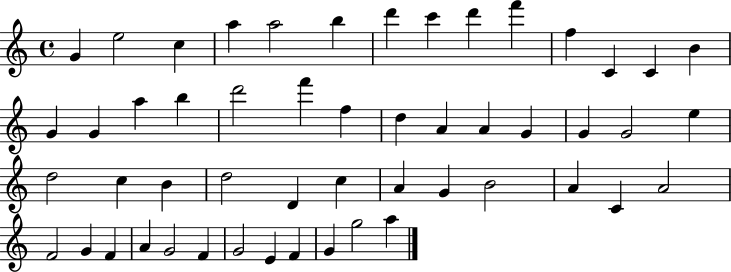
{
  \clef treble
  \time 4/4
  \defaultTimeSignature
  \key c \major
  g'4 e''2 c''4 | a''4 a''2 b''4 | d'''4 c'''4 d'''4 f'''4 | f''4 c'4 c'4 b'4 | \break g'4 g'4 a''4 b''4 | d'''2 f'''4 f''4 | d''4 a'4 a'4 g'4 | g'4 g'2 e''4 | \break d''2 c''4 b'4 | d''2 d'4 c''4 | a'4 g'4 b'2 | a'4 c'4 a'2 | \break f'2 g'4 f'4 | a'4 g'2 f'4 | g'2 e'4 f'4 | g'4 g''2 a''4 | \break \bar "|."
}